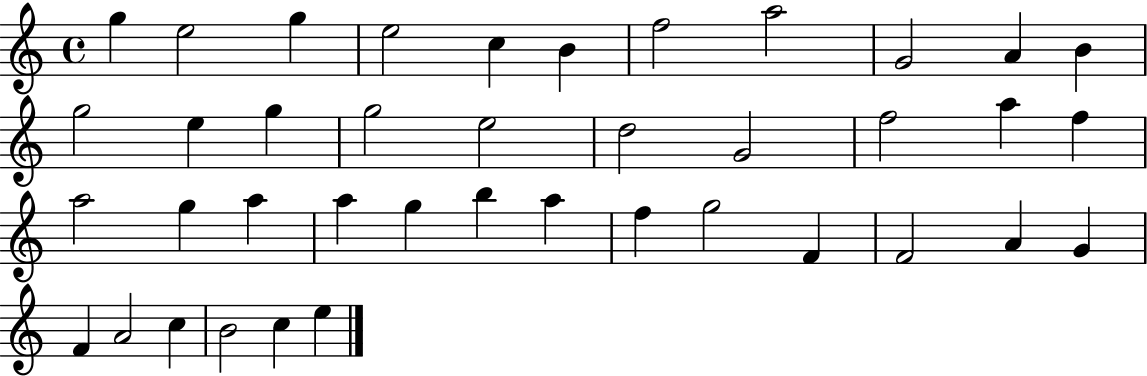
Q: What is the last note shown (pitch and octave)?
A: E5